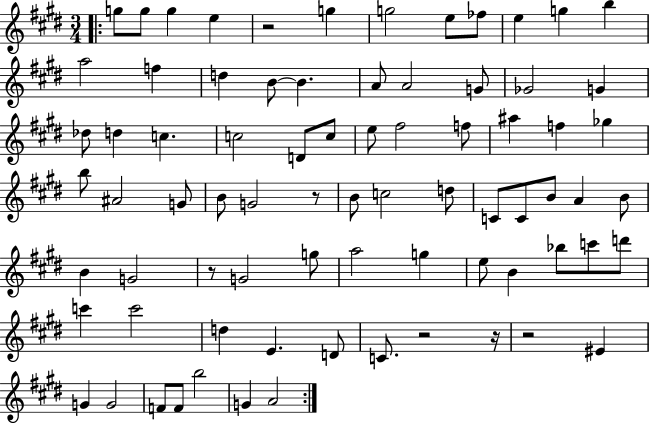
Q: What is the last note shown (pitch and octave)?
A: A4